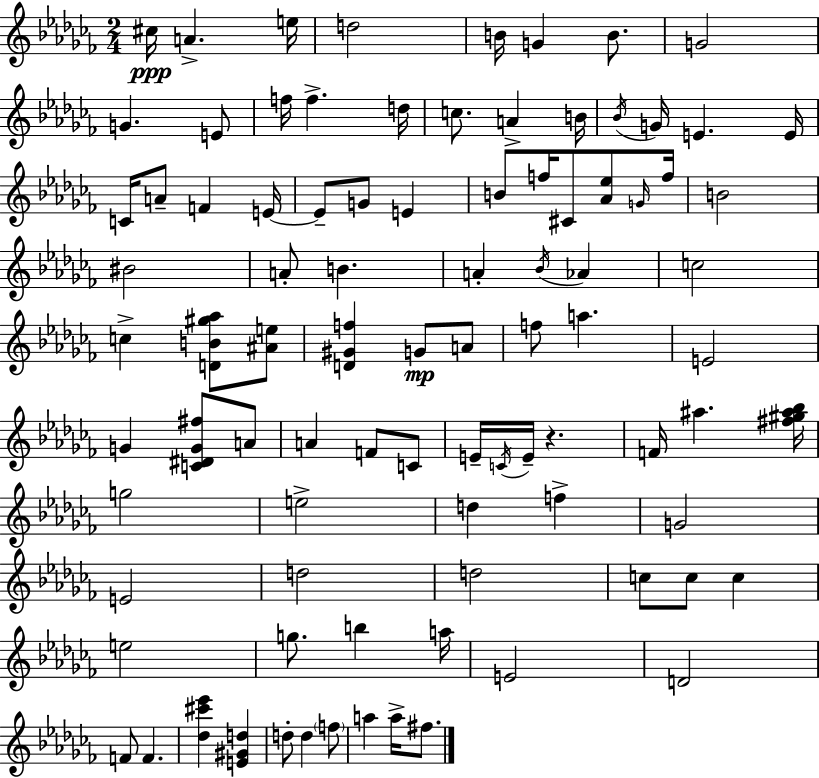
C#5/s A4/q. E5/s D5/h B4/s G4/q B4/e. G4/h G4/q. E4/e F5/s F5/q. D5/s C5/e. A4/q B4/s {Bb4/s} G4/s E4/q. E4/s C4/s A4/e F4/q E4/s E4/e G4/e E4/q B4/e F5/s C#4/e [Ab4,Eb5]/e {G4/s} F5/s B4/h B#4/h A4/e B4/q. A4/q {Bb4/s} Ab4/q C5/h C5/q [D4,B4,G#5,Ab5]/e [A#4,E5]/e [D4,G#4,F5]/q G4/e A4/e F5/e A5/q. E4/h G4/q [C4,D#4,G4,F#5]/e A4/e A4/q F4/e C4/e E4/s {C4/s} E4/s R/q. F4/s A#5/q. [F#5,G#5,A#5,Bb5]/s G5/h E5/h D5/q F5/q G4/h E4/h D5/h D5/h C5/e C5/e C5/q E5/h G5/e. B5/q A5/s E4/h D4/h F4/e F4/q. [Db5,C#6,Eb6]/q [E4,G#4,D5]/q D5/e D5/q F5/e A5/q A5/s F#5/e.